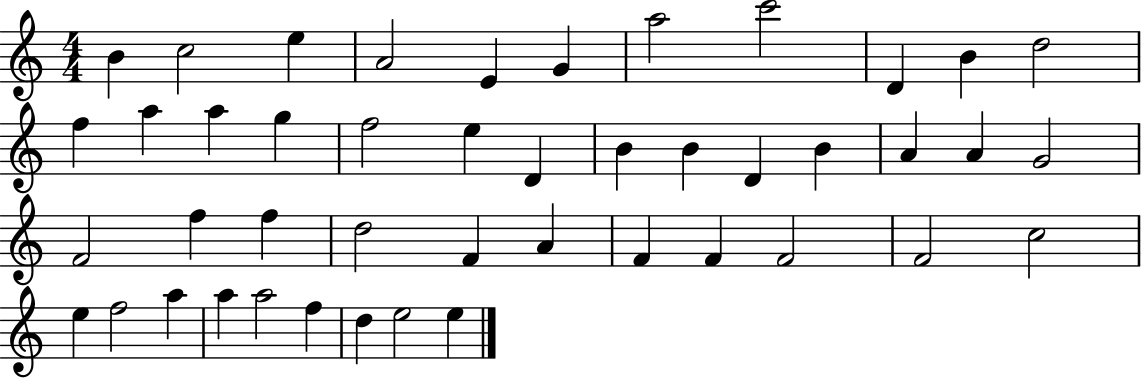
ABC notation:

X:1
T:
M:4/4
L:1/8
K:C
B2 c4 e2 | A4 E2 G2 | a4 c'4 | D2 B2 d4 |
f2 a2 a2 g2 | f4 e2 D2 | B2 B2 D2 B2 | A2 A2 G4 |
F4 f2 f2 | d4 F2 A2 | F2 F2 F4 | F4 c4 |
e2 f4 a2 | a2 a4 f2 | d2 e4 e2 |]